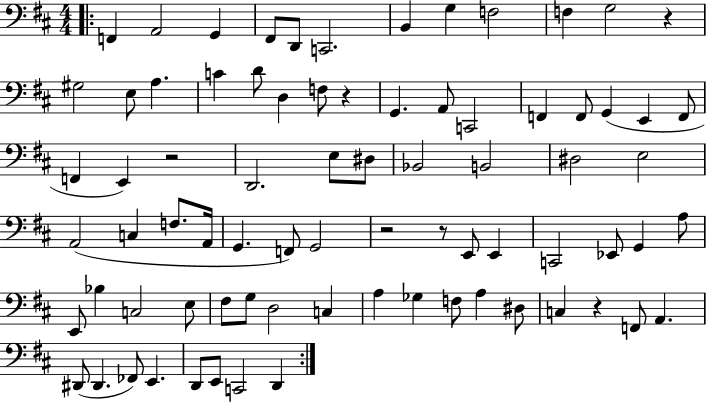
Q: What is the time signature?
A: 4/4